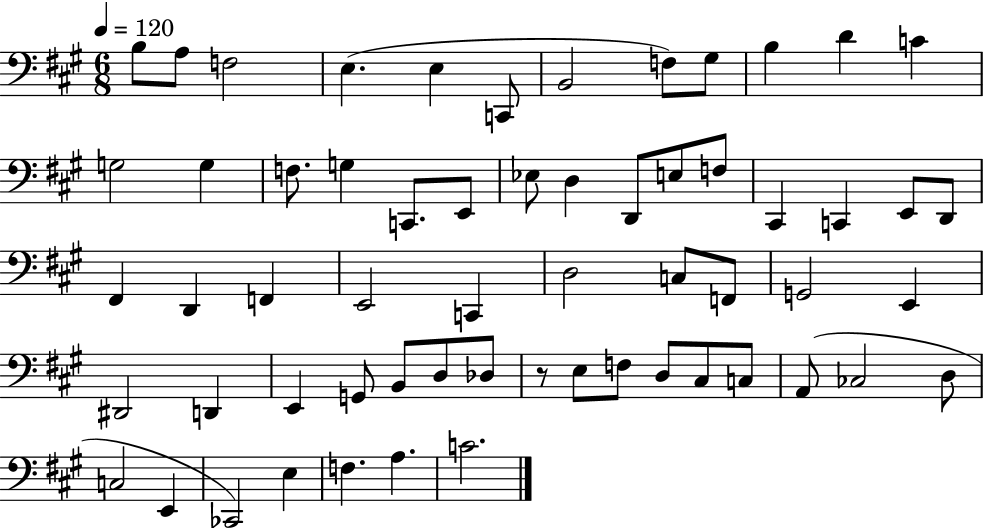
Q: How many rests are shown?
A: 1